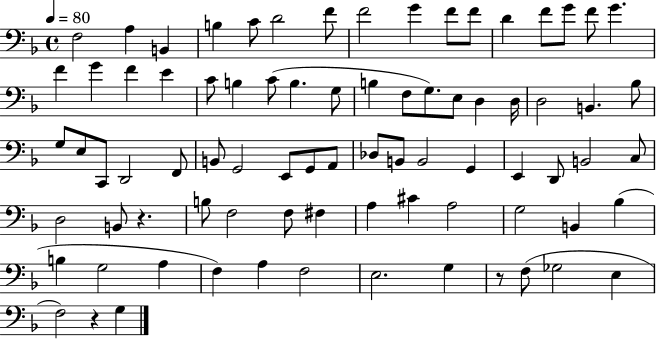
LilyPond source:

{
  \clef bass
  \time 4/4
  \defaultTimeSignature
  \key f \major
  \tempo 4 = 80
  f2 a4 b,4 | b4 c'8 d'2 f'8 | f'2 g'4 f'8 f'8 | d'4 f'8 g'8 f'8 g'4. | \break f'4 g'4 f'4 e'4 | c'8 b4 c'8( b4. g8 | b4 f8 g8.) e8 d4 d16 | d2 b,4. bes8 | \break g8 e8 c,8 d,2 f,8 | b,8 g,2 e,8 g,8 a,8 | des8 b,8 b,2 g,4 | e,4 d,8 b,2 c8 | \break d2 b,8 r4. | b8 f2 f8 fis4 | a4 cis'4 a2 | g2 b,4 bes4( | \break b4 g2 a4 | f4) a4 f2 | e2. g4 | r8 f8( ges2 e4 | \break f2) r4 g4 | \bar "|."
}